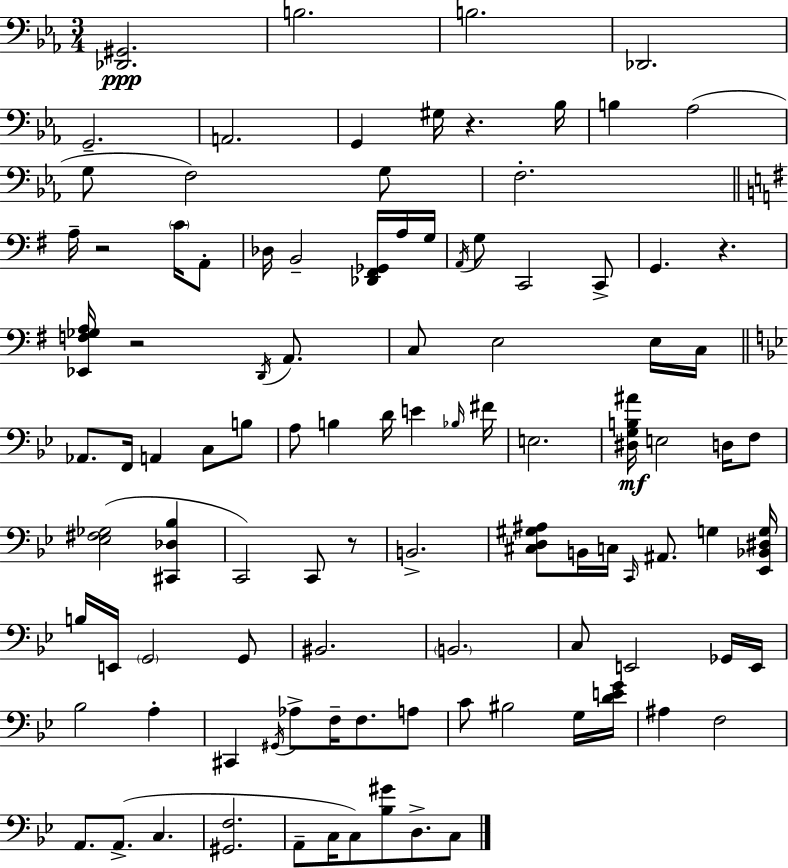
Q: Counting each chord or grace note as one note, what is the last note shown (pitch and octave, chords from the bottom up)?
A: C3